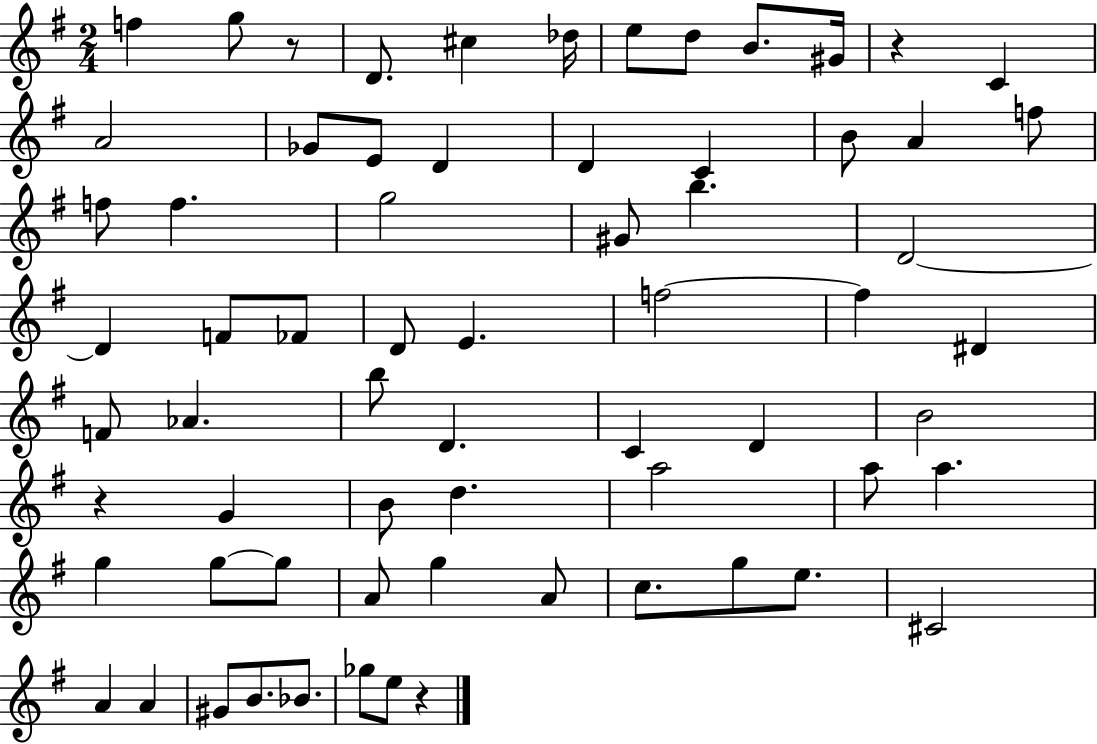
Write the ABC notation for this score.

X:1
T:
M:2/4
L:1/8
K:G
=f2 g z | D3/2 ^c2 _d/2 | e d B3/2 ^G/2 | z2 C2 |
A4 | _G E D2 | D2 C2 | B A2 =f |
=f =f3 | g4 | ^G b3 | D4- |
D2 =F _F | D E3 | =f4- | =f2 ^D2 |
=F _A3 | b D3 | C2 D2 | B4 |
z2 G2 | B d3 | a4 | a a3 |
g2 g- g | A g2 A | c3/2 g e3/2 | ^C4 |
A2 A2 | ^G B3/2 _B3/2 | _g e z2 |]